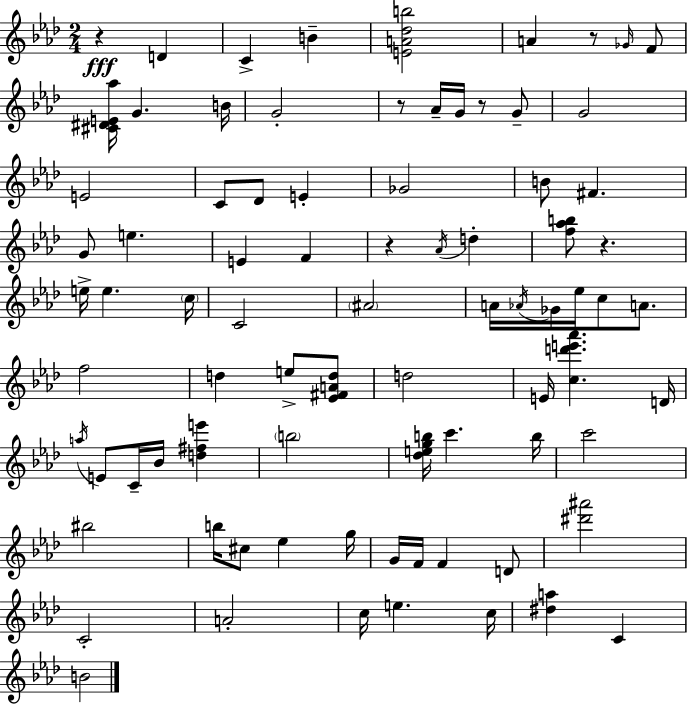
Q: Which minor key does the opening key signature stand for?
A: F minor